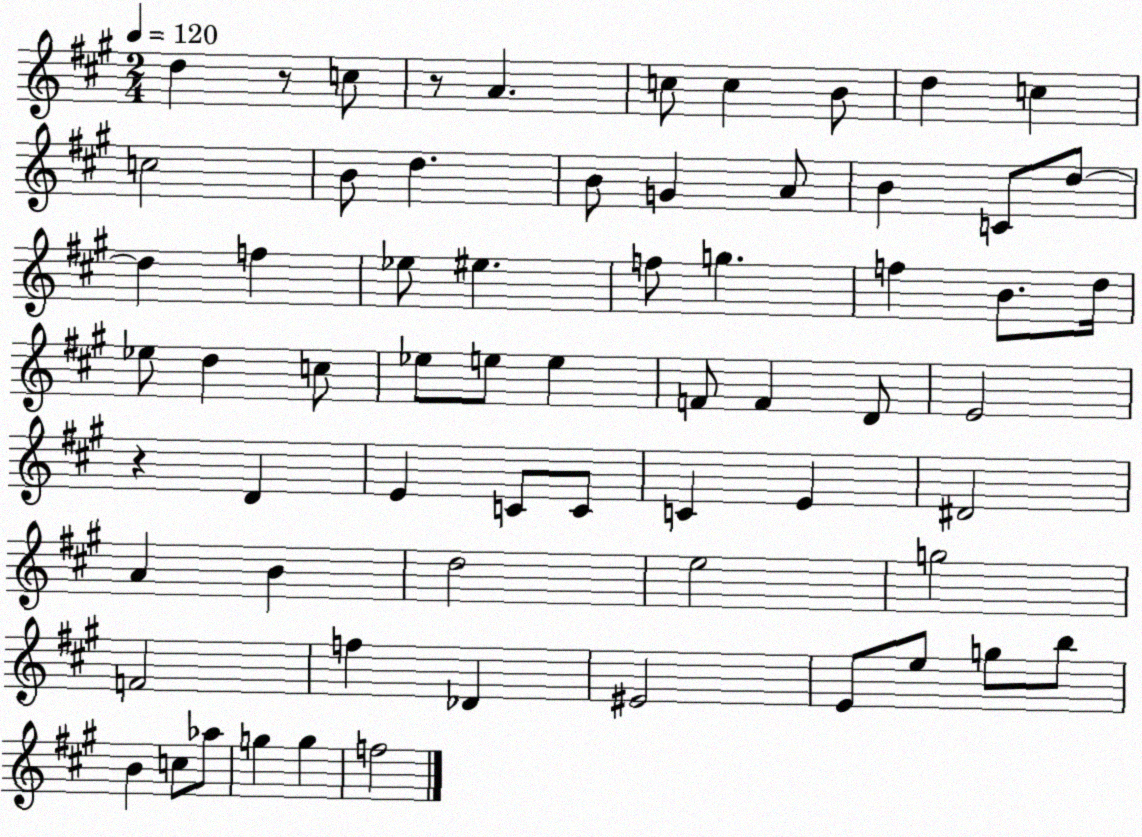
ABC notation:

X:1
T:
M:2/4
L:1/8
Q:1/4=120
K:A
d2 z =c | z A3 | =c =c2 B | d2 =c2 |
=c4 | B d3 | B =G2 A | B2 =C d- |
d2 =f2 | _e ^e3 | =f =g3 | =f2 B3/2 d/2 |
_e d2 =c | _e =e =e2 | =F =F2 D | E4 |
z2 D2 | E2 =C =C | =C2 E2 | ^D4 |
A2 B2 | d4 | e4 | =g4 |
=F4 | =f2 _D2 | ^E4 | E e =g b |
B2 =c _a | =g2 =g2 | =f4 |]